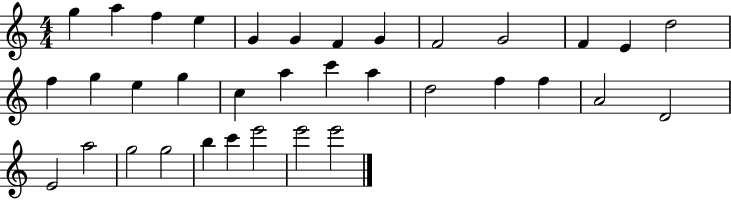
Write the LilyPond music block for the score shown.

{
  \clef treble
  \numericTimeSignature
  \time 4/4
  \key c \major
  g''4 a''4 f''4 e''4 | g'4 g'4 f'4 g'4 | f'2 g'2 | f'4 e'4 d''2 | \break f''4 g''4 e''4 g''4 | c''4 a''4 c'''4 a''4 | d''2 f''4 f''4 | a'2 d'2 | \break e'2 a''2 | g''2 g''2 | b''4 c'''4 e'''2 | e'''2 e'''2 | \break \bar "|."
}